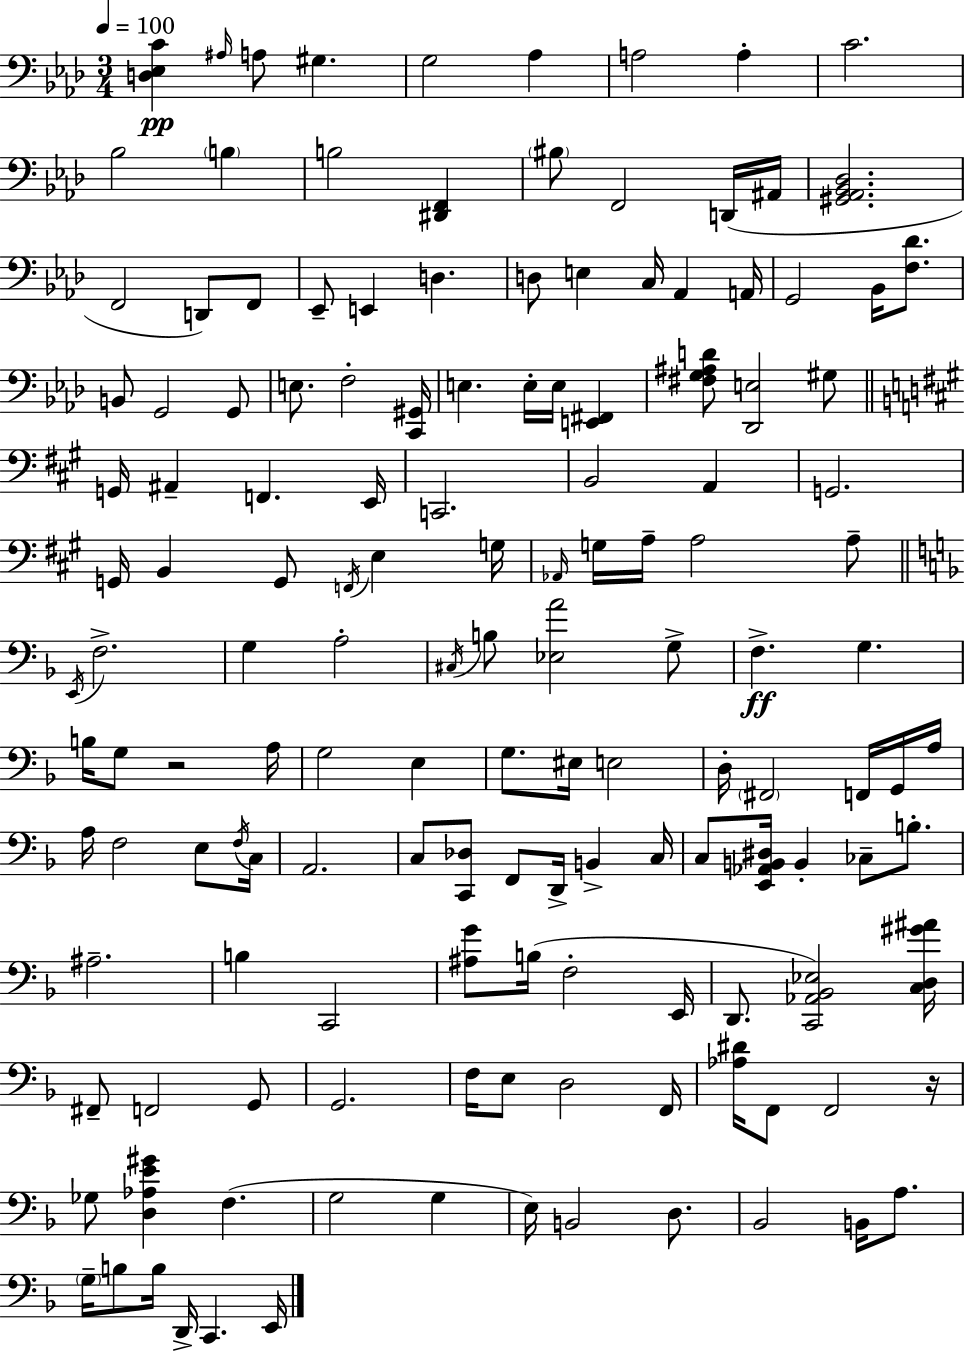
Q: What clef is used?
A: bass